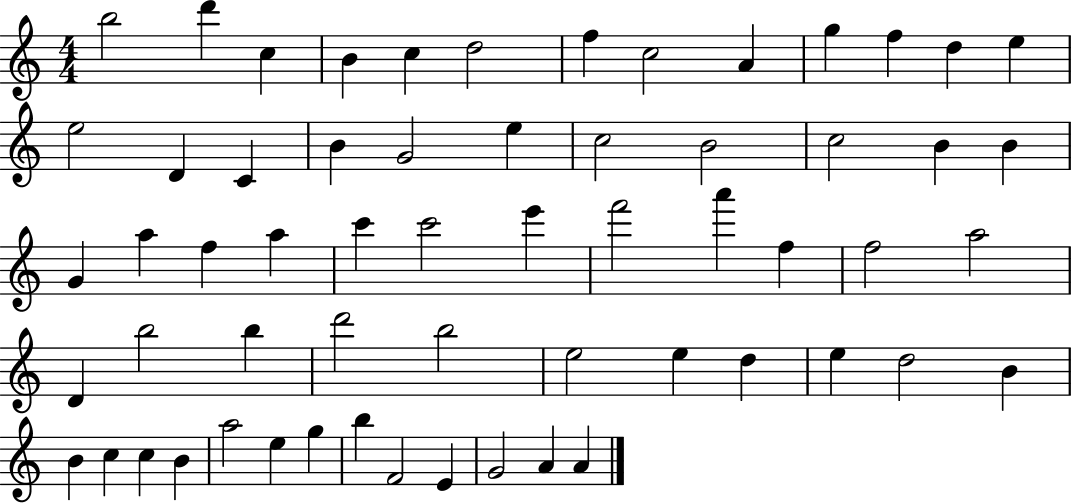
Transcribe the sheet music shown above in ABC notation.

X:1
T:
M:4/4
L:1/8
K:C
b4 d'2 c2 | B2 c2 d4 | f2 c4 A2 | g2 f2 d2 e2 |
e4 D2 C2 | B2 G4 e2 | c4 B4 | c4 B2 B2 |
G2 a2 f2 a2 | c'2 c'4 e'2 | f'4 a'2 f2 | f4 a4 |
D2 b4 b2 | d'4 b4 | e4 e2 d2 | e2 d4 B2 |
B2 c2 c2 B2 | a4 e2 g2 | b2 F4 E2 | G4 A2 A2 |]